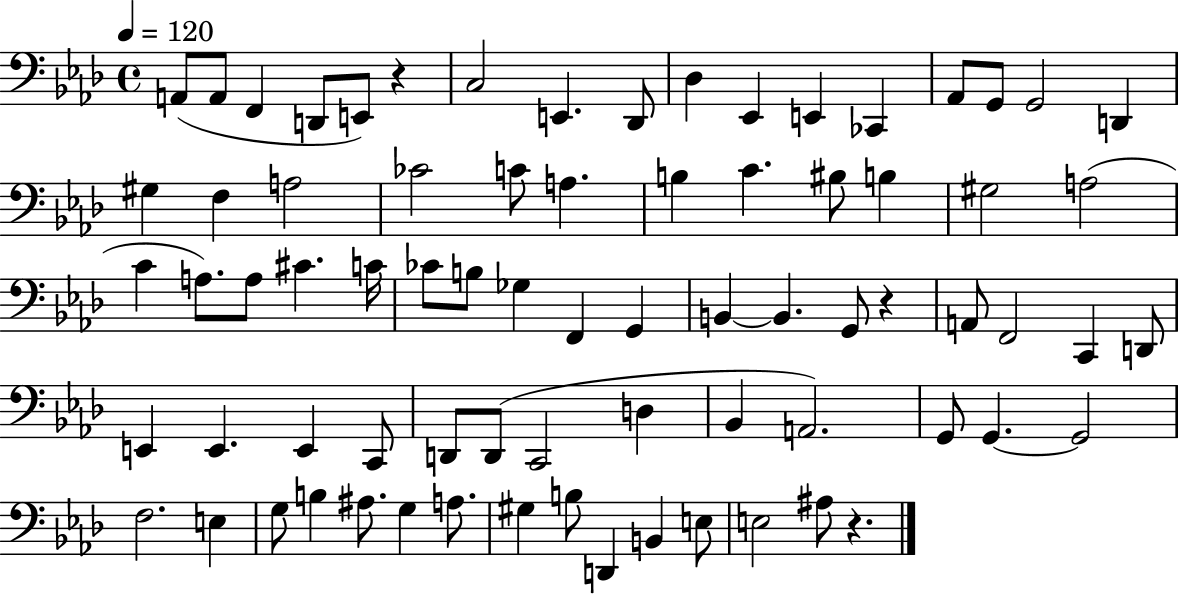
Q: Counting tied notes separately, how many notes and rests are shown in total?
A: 75